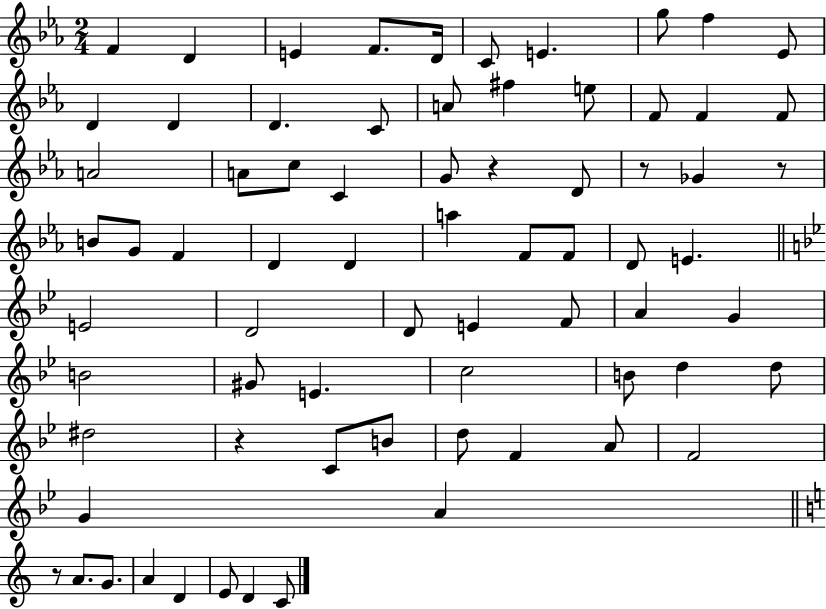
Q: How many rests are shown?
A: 5